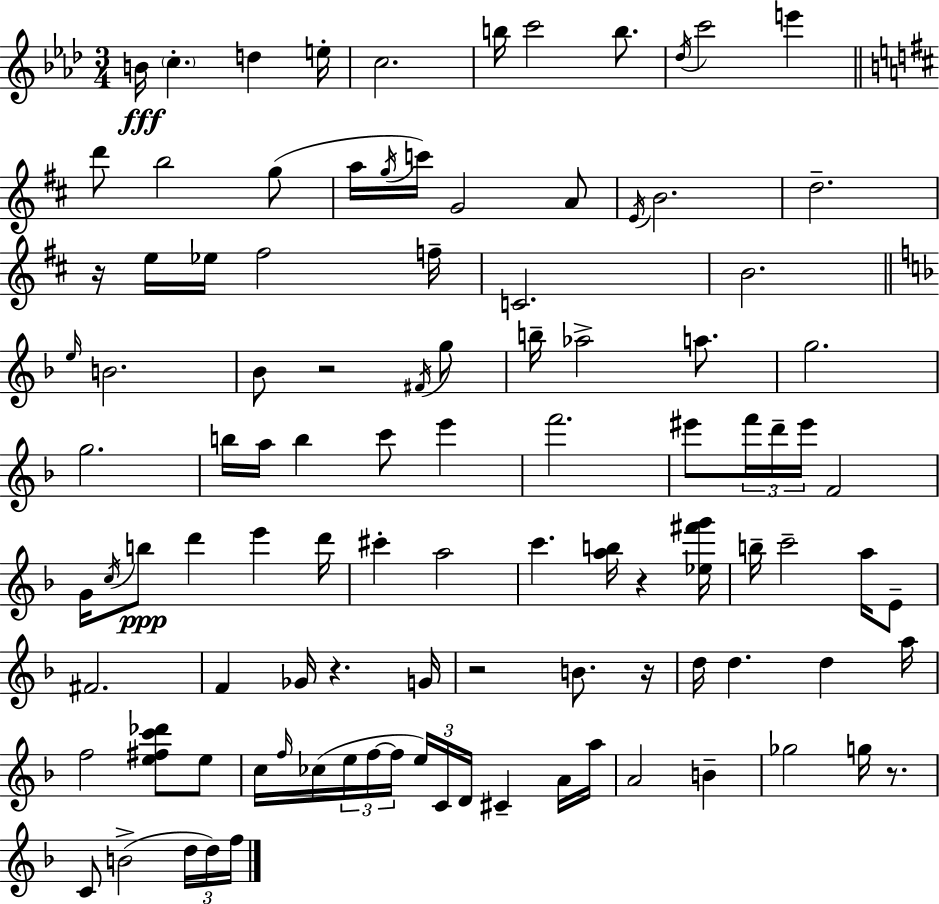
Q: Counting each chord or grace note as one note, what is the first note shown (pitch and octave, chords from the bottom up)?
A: B4